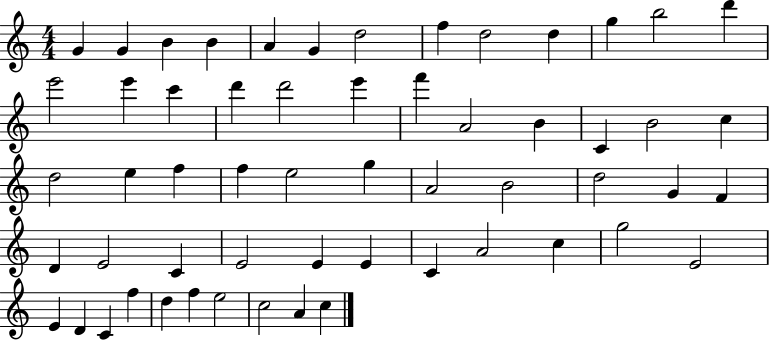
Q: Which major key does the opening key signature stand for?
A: C major